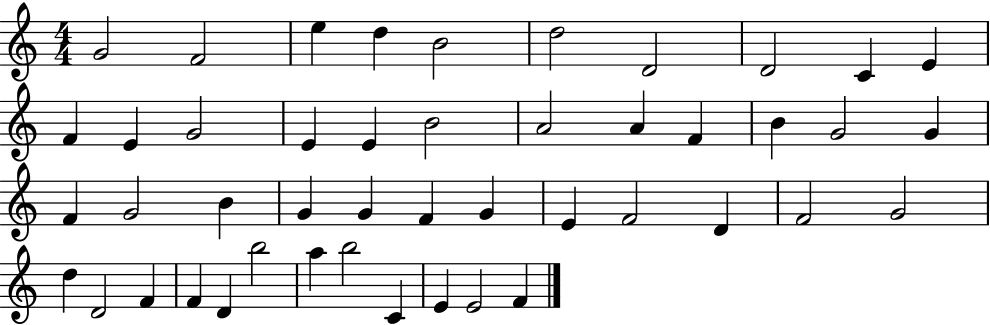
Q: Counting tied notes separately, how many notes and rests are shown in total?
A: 46